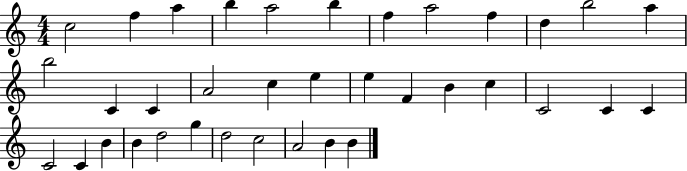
C5/h F5/q A5/q B5/q A5/h B5/q F5/q A5/h F5/q D5/q B5/h A5/q B5/h C4/q C4/q A4/h C5/q E5/q E5/q F4/q B4/q C5/q C4/h C4/q C4/q C4/h C4/q B4/q B4/q D5/h G5/q D5/h C5/h A4/h B4/q B4/q